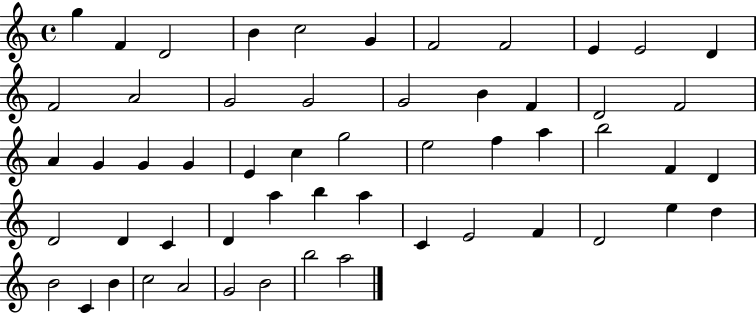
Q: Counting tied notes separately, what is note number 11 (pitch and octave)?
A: D4